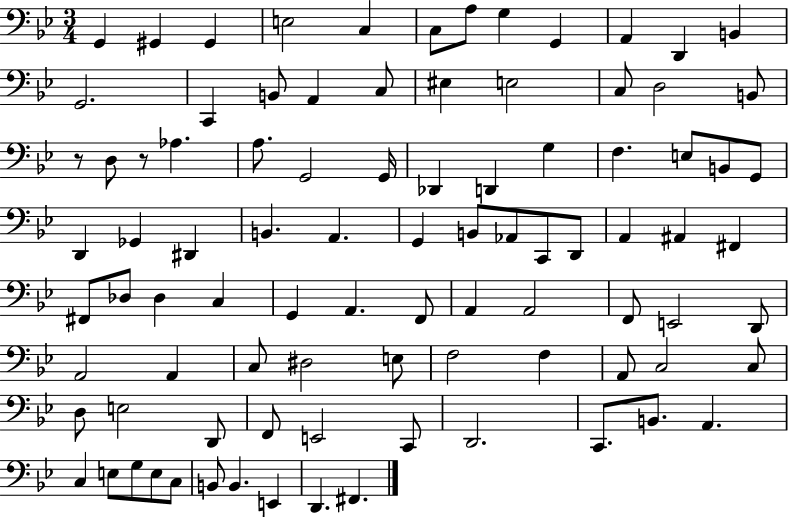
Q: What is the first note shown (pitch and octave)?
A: G2